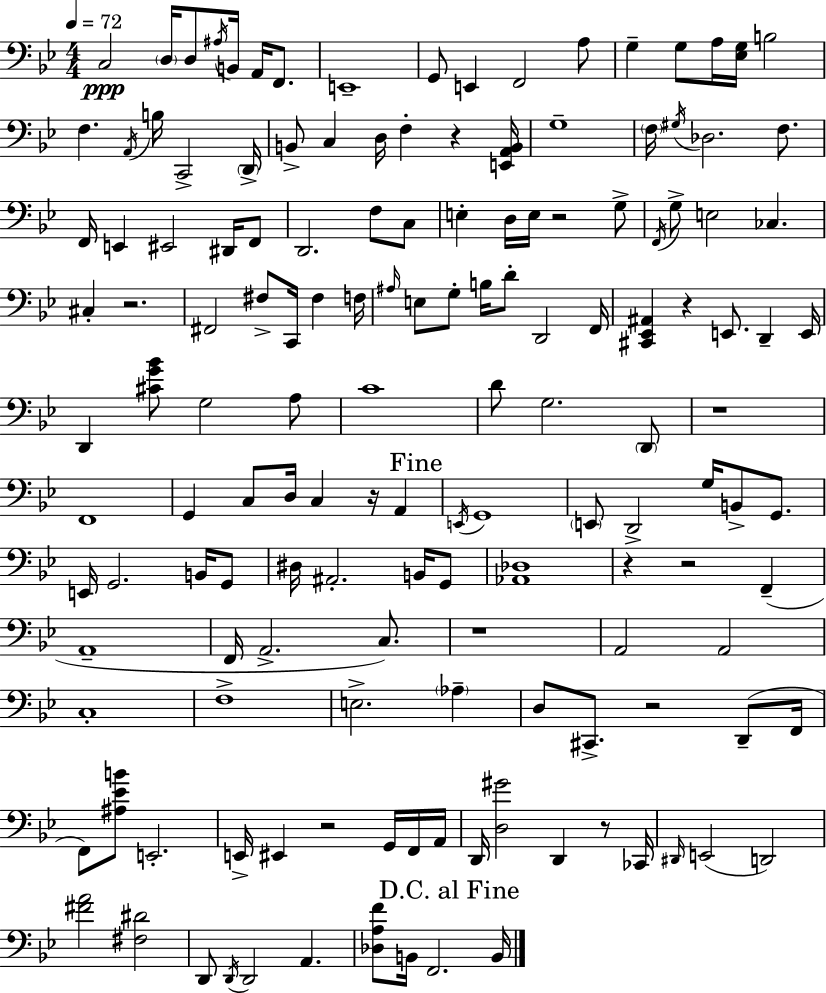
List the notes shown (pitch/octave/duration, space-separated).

C3/h D3/s D3/e {A#3/s} B2/s A2/s F2/e. E2/w G2/e E2/q F2/h A3/e G3/q G3/e A3/s [Eb3,G3]/s B3/h F3/q. {A2/s} B3/s C2/h D2/s B2/e C3/q D3/s F3/q R/q [E2,A2,B2]/s G3/w F3/s {G#3/s} Db3/h. F3/e. F2/s E2/q E#2/h D#2/s F2/e D2/h. F3/e C3/e E3/q D3/s E3/s R/h G3/e {F2/s} G3/e E3/h Cb3/q. C#3/q R/h. F#2/h F#3/e C2/s F#3/q F3/s {A#3/s} E3/e G3/e B3/s D4/e D2/h F2/s [C#2,Eb2,A#2]/q R/q E2/e. D2/q E2/s D2/q [C#4,G4,Bb4]/e G3/h A3/e C4/w D4/e G3/h. D2/e R/w F2/w G2/q C3/e D3/s C3/q R/s A2/q {E2/s} G2/w E2/e D2/h G3/s B2/e G2/e. E2/s G2/h. B2/s G2/e D#3/s A#2/h. B2/s G2/e [Ab2,Db3]/w R/q R/h F2/q A2/w F2/s A2/h. C3/e. R/w A2/h A2/h C3/w F3/w E3/h. Ab3/q D3/e C#2/e. R/h D2/e F2/s F2/e [A#3,Eb4,B4]/e E2/h. E2/s E#2/q R/h G2/s F2/s A2/s D2/s [D3,G#4]/h D2/q R/e Cb2/s {D#2/s} E2/h D2/h [F#4,A4]/h [F#3,D#4]/h D2/e {D2/s} D2/h A2/q. [Db3,A3,F4]/e B2/s F2/h. B2/s